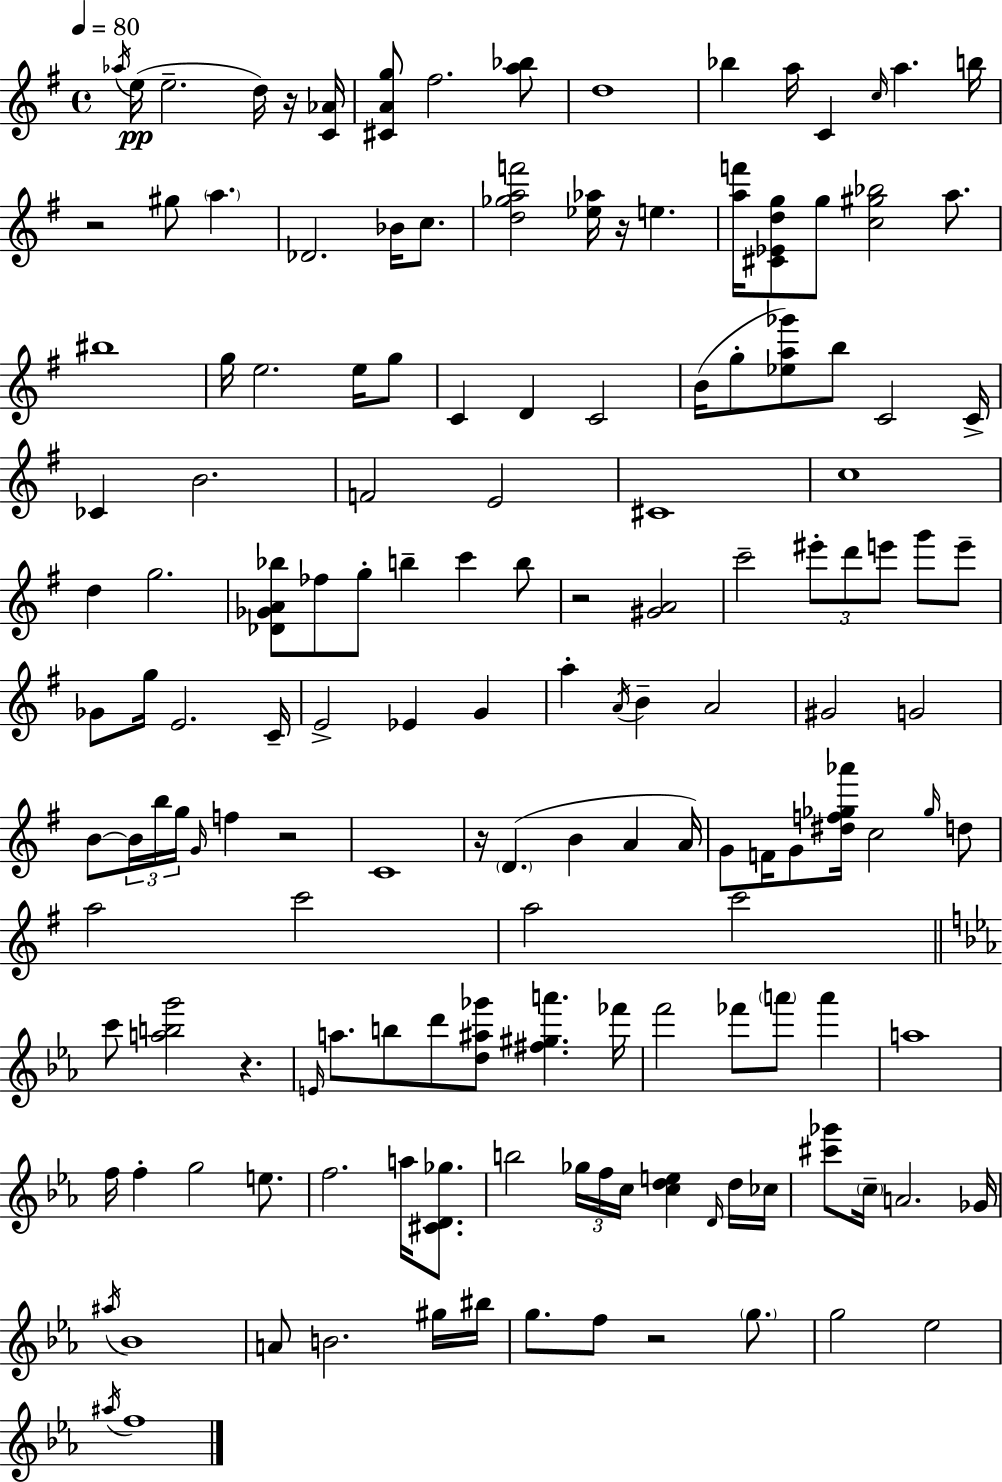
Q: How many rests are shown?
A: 8